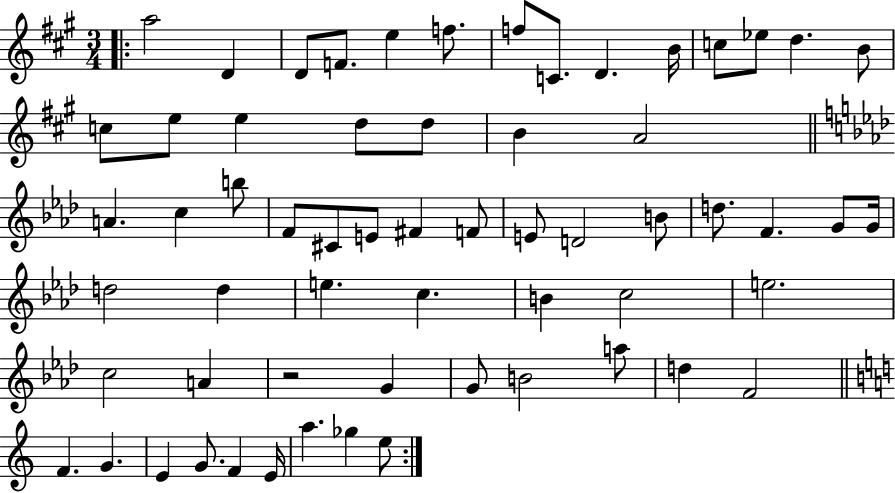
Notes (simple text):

A5/h D4/q D4/e F4/e. E5/q F5/e. F5/e C4/e. D4/q. B4/s C5/e Eb5/e D5/q. B4/e C5/e E5/e E5/q D5/e D5/e B4/q A4/h A4/q. C5/q B5/e F4/e C#4/e E4/e F#4/q F4/e E4/e D4/h B4/e D5/e. F4/q. G4/e G4/s D5/h D5/q E5/q. C5/q. B4/q C5/h E5/h. C5/h A4/q R/h G4/q G4/e B4/h A5/e D5/q F4/h F4/q. G4/q. E4/q G4/e. F4/q E4/s A5/q. Gb5/q E5/e